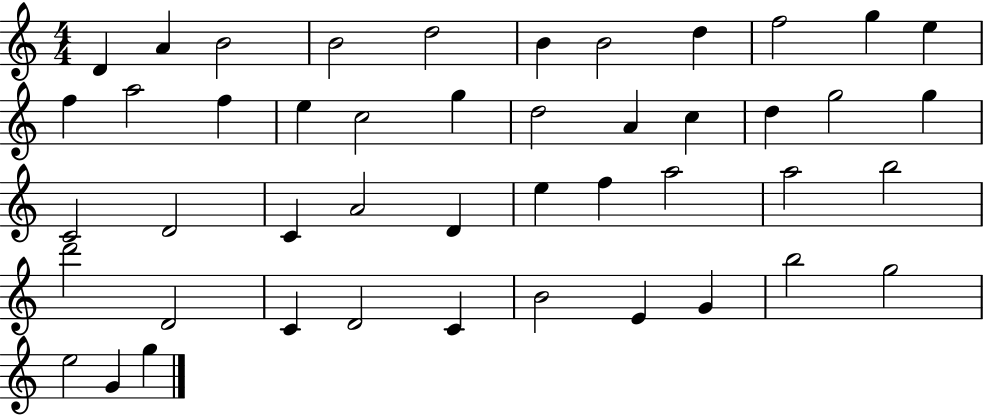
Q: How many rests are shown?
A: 0